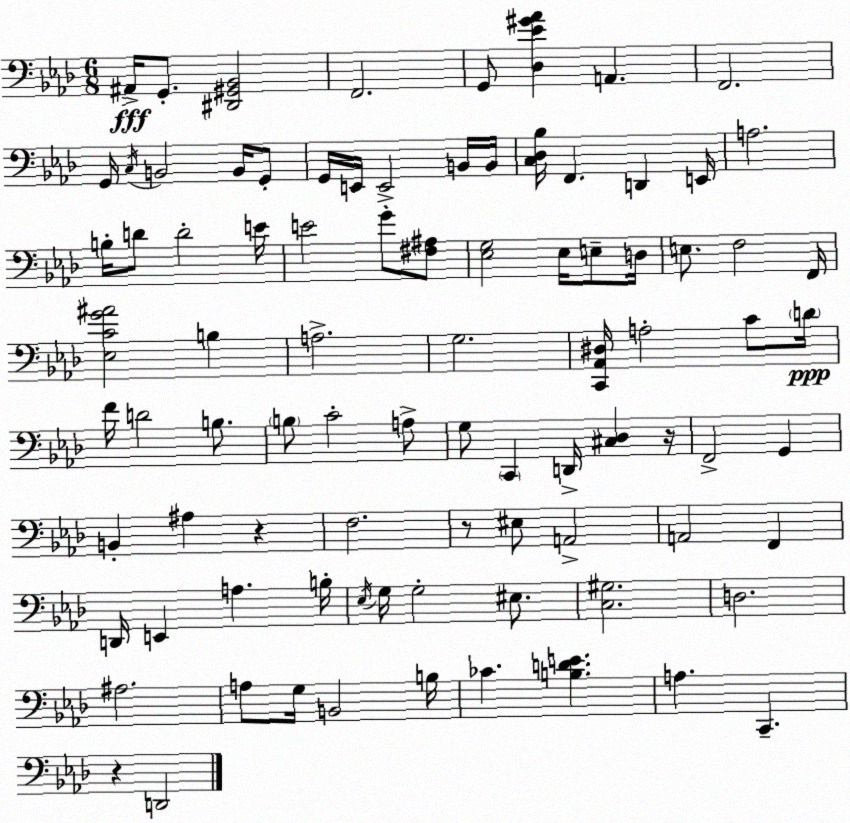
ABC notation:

X:1
T:
M:6/8
L:1/8
K:Ab clef=bass
!fff!!accent!^A,,/2 .G,,3/2 [^D,,^G,,B,,]4 | F,,6 | G,, [D,E^GA]2 =A,,3 | F,,6 |
G,,/2 {/C,/2} =B,,4 =B,,/2 .G,, | G,,/2 =E,,/2 !accent!=E,,4 =B,,/2 =B,,/2 | [C,D,B,]/2 F,,3 =D,,2 =E,,/2 | =A,6 |
.=B,/2 =D .=D4 =E/2 | =E4 .G [^F,^A,] | [E,G,]4 E,/2 !tenuto!=E, =D,/2 | =E,3/2 F,4 F,,/2 |
[E,CG^A]4 =B,2 | !accent!=A,6 | G,6 | [C,,A,,^D,]/2 .=A,4 C !ppp!=D/2 |
F/2 =D4 =B,3/2 | =B, .C4 !accent!=A, | G, C,,2 !accent!=D,,/2 [^C,_D,]2 z/2 | !accent!F,,4 G,,2 |
.=B,,2 ^A,2 z2 | F,6 | z ^E, !accent!=A,,4 | =A,,4 F,,2 |
=D,,/2 =E,,2 =A,3 .=B,/2 | {/E,/2} G,/2 .G,4 ^E,3/2 | [C,^G,]6 | =D,6 |
^A,6 | =A, G,/2 =B,,4 =B,/2 | _C3 [=B,=D=E]3 | =A,3 !tenuto!C,,3 |
z2 =D,,4 |]